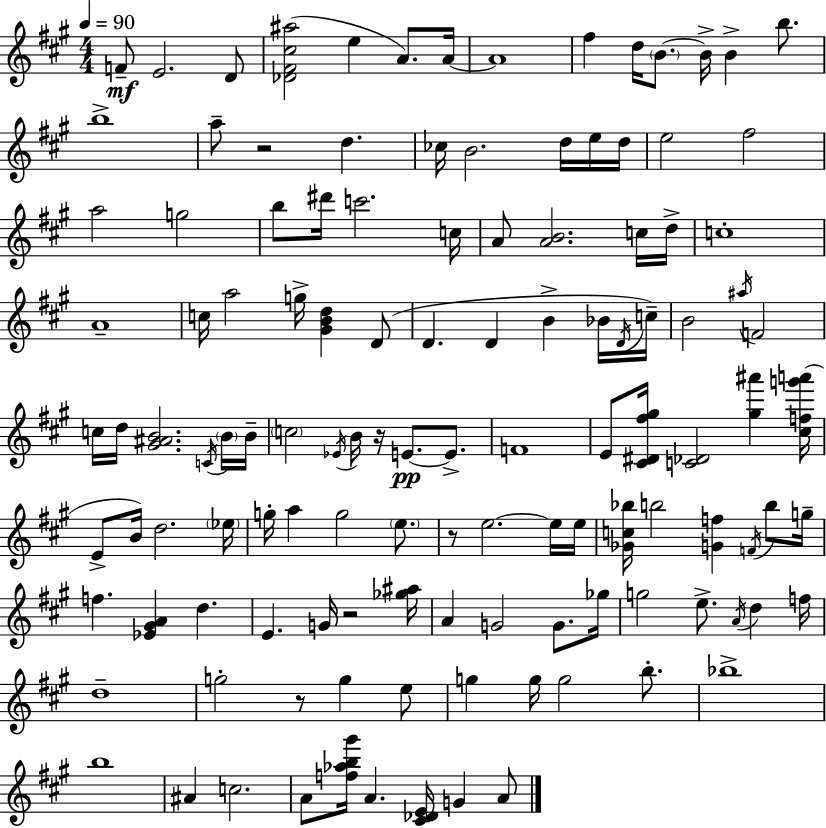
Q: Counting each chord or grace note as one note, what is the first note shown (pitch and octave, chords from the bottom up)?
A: F4